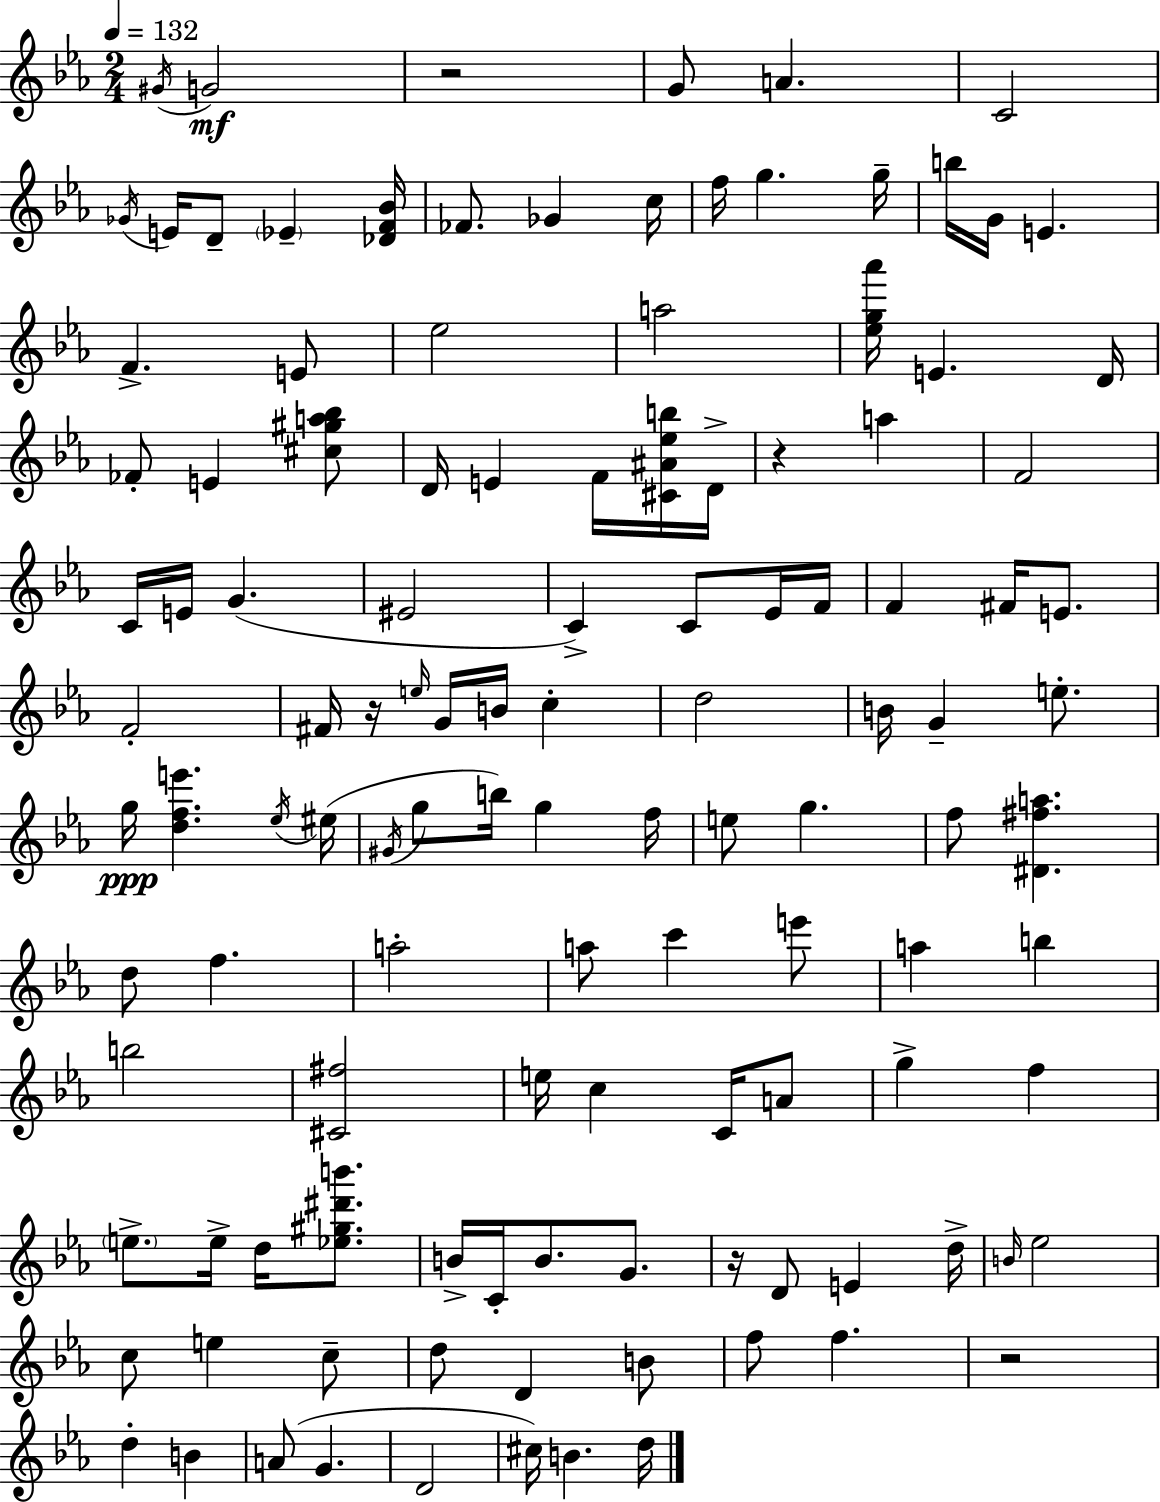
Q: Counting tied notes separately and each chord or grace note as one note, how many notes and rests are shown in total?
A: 120